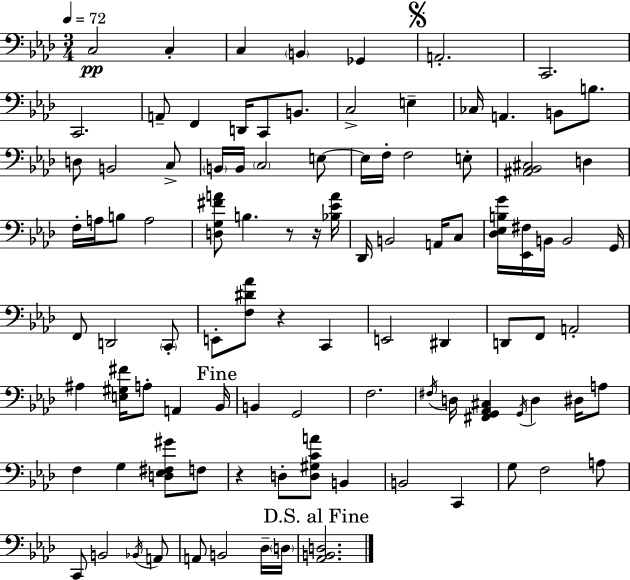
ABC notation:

X:1
T:
M:3/4
L:1/8
Q:1/4=72
K:Fm clef=bass
!pp!C,4 .C,2 | C,2 =B,,2 _G,,2 !segno!| .=A,,6 | C,,6 |
C,,6 | !tenuto!=A,, F,,2 =D,,/2 C,, =B,,3/2 | !accent!C,4 !tenuto!=E,2 | _C,/2 =A,,3 =B,, =B,3/2 |
=D, =B,,4 !accent!C, | =B,,/2 =B,,/2 C,4 =E,- | =E,/2 .F,/2 F,4 .=E, | [^A,,B,,^C,]4 =D,2 |
.F,/2 =A,/2 =B, =A,4 | [=D,G,^F=A] =B,3 z z/2 [_B,E=A]/2 | D,,/2 =B,,4 =A,,/2 C, | [D,E,=B,G]/2 [E,,^F,]/2 =B,,/2 =B,,4 G,,/2 |
F,, =D,,4 .C,, | .=E,, [F,^DA] z2 C,,2 | =E,,4 ^D,,2 | =D,, F,, .=A,,4 |
^A,2 [=E,^G,^F]/2 .=A, =A,,2 B,,/2 "^Fine"| =B,,2 G,,4 | F,6 | {/^F,/2} =D,/2 [^F,,G,,A,,^C,]2 {/G,,/2} =D,2 ^D,/2 =A, |
F,2 G,2 [=D,E,^F,^G] =F, | z2 .=D, [=D,^G,C=A] =B,,2 | =B,,4 C,,2 | G, F,4 =A, |
C,, =B,,4 {/_B,,/2} =A,, | =A,, =B,,4 !tenuto!D,/2 =D,/2 | [A,,=B,,=D,]6 "^D.S. al Fine"|]